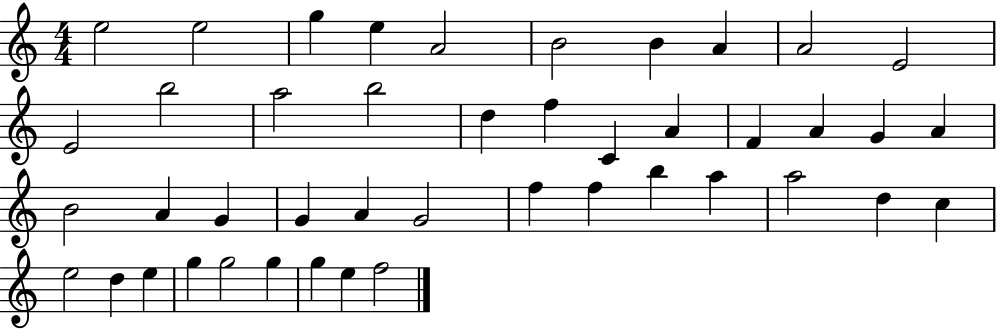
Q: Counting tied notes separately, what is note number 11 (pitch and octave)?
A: E4